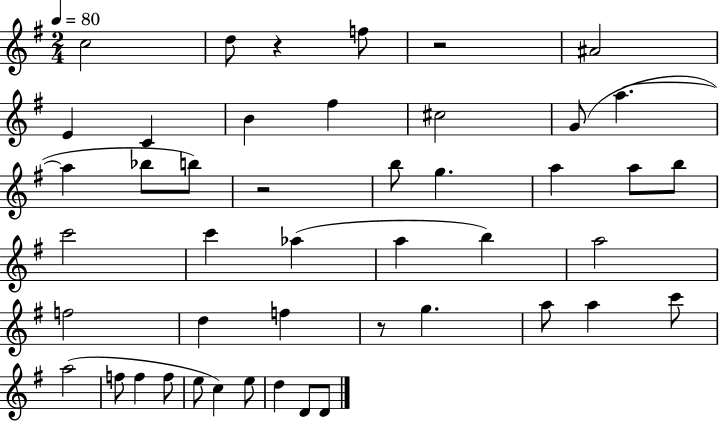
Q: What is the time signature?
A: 2/4